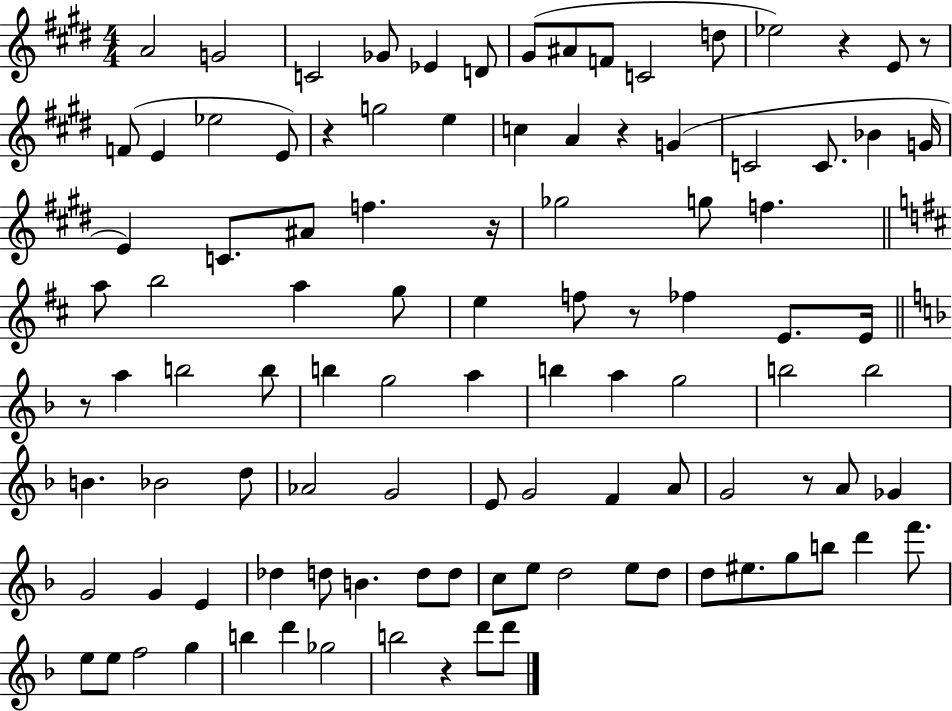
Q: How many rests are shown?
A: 9